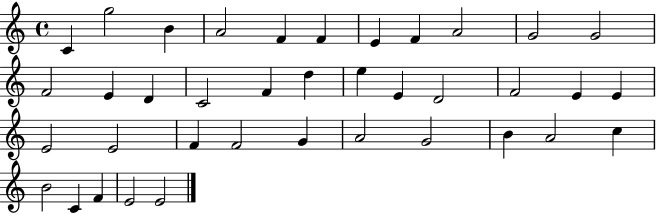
X:1
T:
M:C
L:1/8
K:C
C2 g4 B2 | A4 F2 F2 | E2 F2 A4 | G4 G4 |
F4 E2 D2 | C4 F2 d2 | e2 E2 D4 | F4 E2 E2 |
E4 E4 | F2 F4 G2 | A4 G4 | B2 A4 c2 |
B4 C2 F2 | E4 E4 |]